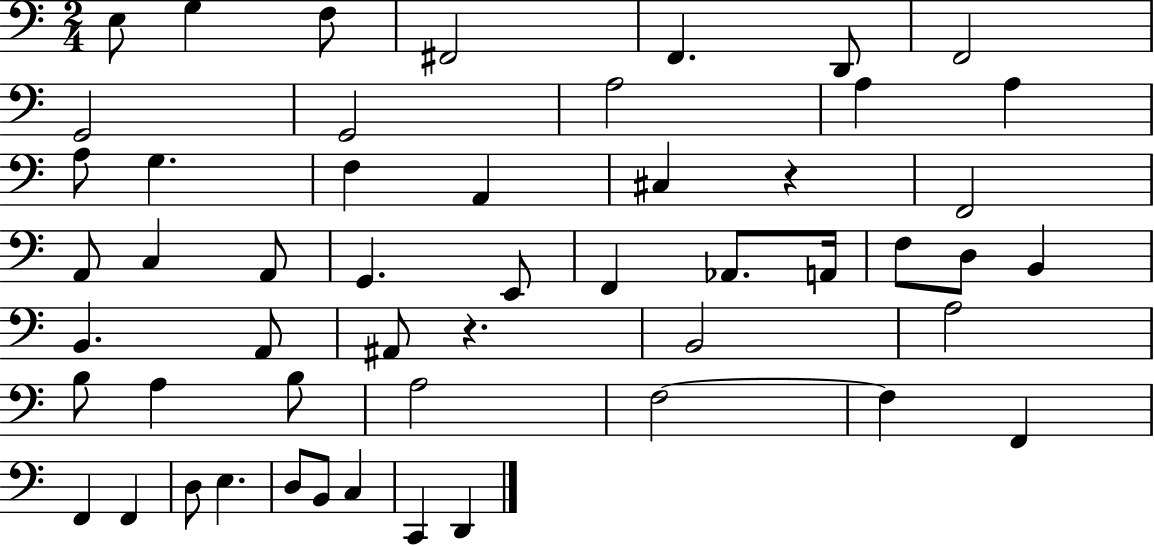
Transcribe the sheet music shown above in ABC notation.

X:1
T:
M:2/4
L:1/8
K:C clef=bass
E, G,2 F, | ^F,,4 | F,,3 D,, | F,,4 |
G,,4 | G,,4 | A,4 | A,2 A,2 |
A, G,3 | F,2 A,,2 | ^C,2 z2 | F,,4 |
A,, C,2 A,, | G,,3 E,, | F,,2 _A,,3/2 =A,,/2 | F, D, B,,2 |
B,,3 A,, | ^A,, z3 | B,,4 | A,4 |
B, A,2 B, | A,4 | F,4- | F,2 F,,2 |
F,,2 F,,2 | D, E,3 | D, B,, C,2 | C,,2 D,,2 |]